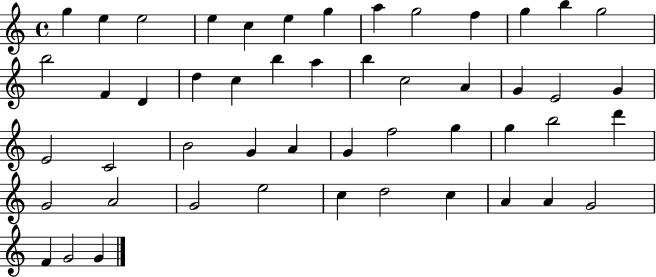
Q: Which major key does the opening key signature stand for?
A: C major